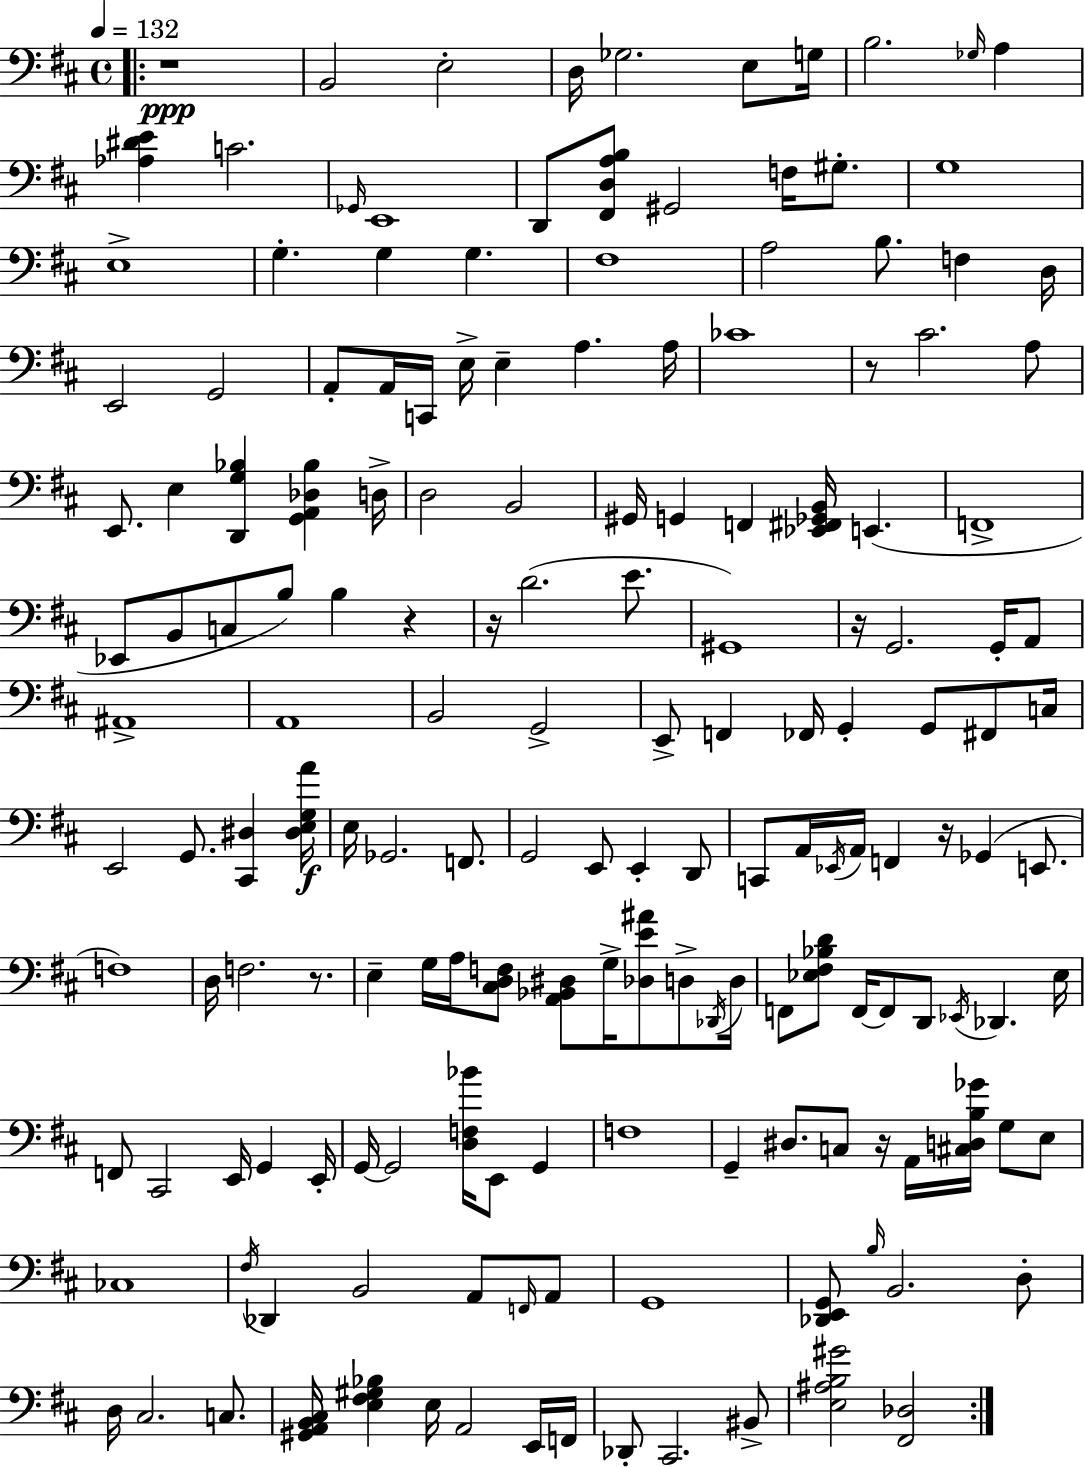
{
  \clef bass
  \time 4/4
  \defaultTimeSignature
  \key d \major
  \tempo 4 = 132
  \repeat volta 2 { \bar ".|:" r1\ppp | b,2 e2-. | d16 ges2. e8 g16 | b2. \grace { ges16 } a4 | \break <aes dis' e'>4 c'2. | \grace { ges,16 } e,1 | d,8 <fis, d a b>8 gis,2 f16 gis8.-. | g1 | \break e1-> | g4.-. g4 g4. | fis1 | a2 b8. f4 d16 | \break e,2 g,2 | a,8-. a,16 c,16 e16-> e4-- a4. a16 | ces'1 | r8 cis'2. a8 | \break e,8. e4 <d, g bes>4 <g, a, des bes>4 d16-> | d2 b,2 | gis,16 g,4 f,4 <ees, fis, ges, b,>16 e,4.( | f,1-> | \break ees,8 b,8 c8 b8) b4 r4 | r16 d'2.( e'8. | gis,1) | r16 g,2. g,16-. a,8 | \break ais,1-> | a,1 | b,2 g,2-> | e,8-> f,4 fes,16 g,4-. g,8 fis,8 c16 | \break e,2 g,8. <cis, dis>4 <dis e g a'>16\f | e16 ges,2. f,8. | g,2 e,8 e,4-. d,8 | c,8 a,16 \acciaccatura { ees,16 } a,16 f,4 r16 ges,4( e,8. | \break f1) | d16 f2. r8. | e4-- g16 a16 <cis d f>8 <a, bes, dis>8 g16-> <des e' ais'>8 d8-> \acciaccatura { des,16 } d16 | f,8 <ees fis bes d'>8 f,16~ f,8 d,8 \acciaccatura { ees,16 } des,4. ees16 | \break f,8 cis,2 e,16 g,4 e,16-. | g,16~ g,2 <d f bes'>16 e,8 g,4 | f1 | g,4-- dis8. c8 r16 a,16 <cis d b ges'>16 g8 e8 | \break ces1 | \acciaccatura { fis16 } des,4 b,2 a,8 \grace { f,16 } a,8 | g,1 | <des, e, g,>8 \grace { b16 } b,2. d8-. | \break d16 cis2. c8. | <gis, a, b, cis>16 <e fis gis bes>4 e16 a,2 e,16 f,16 | des,8-. cis,2. bis,8-> | <e ais b gis'>2 <fis, des>2 | \break }
}